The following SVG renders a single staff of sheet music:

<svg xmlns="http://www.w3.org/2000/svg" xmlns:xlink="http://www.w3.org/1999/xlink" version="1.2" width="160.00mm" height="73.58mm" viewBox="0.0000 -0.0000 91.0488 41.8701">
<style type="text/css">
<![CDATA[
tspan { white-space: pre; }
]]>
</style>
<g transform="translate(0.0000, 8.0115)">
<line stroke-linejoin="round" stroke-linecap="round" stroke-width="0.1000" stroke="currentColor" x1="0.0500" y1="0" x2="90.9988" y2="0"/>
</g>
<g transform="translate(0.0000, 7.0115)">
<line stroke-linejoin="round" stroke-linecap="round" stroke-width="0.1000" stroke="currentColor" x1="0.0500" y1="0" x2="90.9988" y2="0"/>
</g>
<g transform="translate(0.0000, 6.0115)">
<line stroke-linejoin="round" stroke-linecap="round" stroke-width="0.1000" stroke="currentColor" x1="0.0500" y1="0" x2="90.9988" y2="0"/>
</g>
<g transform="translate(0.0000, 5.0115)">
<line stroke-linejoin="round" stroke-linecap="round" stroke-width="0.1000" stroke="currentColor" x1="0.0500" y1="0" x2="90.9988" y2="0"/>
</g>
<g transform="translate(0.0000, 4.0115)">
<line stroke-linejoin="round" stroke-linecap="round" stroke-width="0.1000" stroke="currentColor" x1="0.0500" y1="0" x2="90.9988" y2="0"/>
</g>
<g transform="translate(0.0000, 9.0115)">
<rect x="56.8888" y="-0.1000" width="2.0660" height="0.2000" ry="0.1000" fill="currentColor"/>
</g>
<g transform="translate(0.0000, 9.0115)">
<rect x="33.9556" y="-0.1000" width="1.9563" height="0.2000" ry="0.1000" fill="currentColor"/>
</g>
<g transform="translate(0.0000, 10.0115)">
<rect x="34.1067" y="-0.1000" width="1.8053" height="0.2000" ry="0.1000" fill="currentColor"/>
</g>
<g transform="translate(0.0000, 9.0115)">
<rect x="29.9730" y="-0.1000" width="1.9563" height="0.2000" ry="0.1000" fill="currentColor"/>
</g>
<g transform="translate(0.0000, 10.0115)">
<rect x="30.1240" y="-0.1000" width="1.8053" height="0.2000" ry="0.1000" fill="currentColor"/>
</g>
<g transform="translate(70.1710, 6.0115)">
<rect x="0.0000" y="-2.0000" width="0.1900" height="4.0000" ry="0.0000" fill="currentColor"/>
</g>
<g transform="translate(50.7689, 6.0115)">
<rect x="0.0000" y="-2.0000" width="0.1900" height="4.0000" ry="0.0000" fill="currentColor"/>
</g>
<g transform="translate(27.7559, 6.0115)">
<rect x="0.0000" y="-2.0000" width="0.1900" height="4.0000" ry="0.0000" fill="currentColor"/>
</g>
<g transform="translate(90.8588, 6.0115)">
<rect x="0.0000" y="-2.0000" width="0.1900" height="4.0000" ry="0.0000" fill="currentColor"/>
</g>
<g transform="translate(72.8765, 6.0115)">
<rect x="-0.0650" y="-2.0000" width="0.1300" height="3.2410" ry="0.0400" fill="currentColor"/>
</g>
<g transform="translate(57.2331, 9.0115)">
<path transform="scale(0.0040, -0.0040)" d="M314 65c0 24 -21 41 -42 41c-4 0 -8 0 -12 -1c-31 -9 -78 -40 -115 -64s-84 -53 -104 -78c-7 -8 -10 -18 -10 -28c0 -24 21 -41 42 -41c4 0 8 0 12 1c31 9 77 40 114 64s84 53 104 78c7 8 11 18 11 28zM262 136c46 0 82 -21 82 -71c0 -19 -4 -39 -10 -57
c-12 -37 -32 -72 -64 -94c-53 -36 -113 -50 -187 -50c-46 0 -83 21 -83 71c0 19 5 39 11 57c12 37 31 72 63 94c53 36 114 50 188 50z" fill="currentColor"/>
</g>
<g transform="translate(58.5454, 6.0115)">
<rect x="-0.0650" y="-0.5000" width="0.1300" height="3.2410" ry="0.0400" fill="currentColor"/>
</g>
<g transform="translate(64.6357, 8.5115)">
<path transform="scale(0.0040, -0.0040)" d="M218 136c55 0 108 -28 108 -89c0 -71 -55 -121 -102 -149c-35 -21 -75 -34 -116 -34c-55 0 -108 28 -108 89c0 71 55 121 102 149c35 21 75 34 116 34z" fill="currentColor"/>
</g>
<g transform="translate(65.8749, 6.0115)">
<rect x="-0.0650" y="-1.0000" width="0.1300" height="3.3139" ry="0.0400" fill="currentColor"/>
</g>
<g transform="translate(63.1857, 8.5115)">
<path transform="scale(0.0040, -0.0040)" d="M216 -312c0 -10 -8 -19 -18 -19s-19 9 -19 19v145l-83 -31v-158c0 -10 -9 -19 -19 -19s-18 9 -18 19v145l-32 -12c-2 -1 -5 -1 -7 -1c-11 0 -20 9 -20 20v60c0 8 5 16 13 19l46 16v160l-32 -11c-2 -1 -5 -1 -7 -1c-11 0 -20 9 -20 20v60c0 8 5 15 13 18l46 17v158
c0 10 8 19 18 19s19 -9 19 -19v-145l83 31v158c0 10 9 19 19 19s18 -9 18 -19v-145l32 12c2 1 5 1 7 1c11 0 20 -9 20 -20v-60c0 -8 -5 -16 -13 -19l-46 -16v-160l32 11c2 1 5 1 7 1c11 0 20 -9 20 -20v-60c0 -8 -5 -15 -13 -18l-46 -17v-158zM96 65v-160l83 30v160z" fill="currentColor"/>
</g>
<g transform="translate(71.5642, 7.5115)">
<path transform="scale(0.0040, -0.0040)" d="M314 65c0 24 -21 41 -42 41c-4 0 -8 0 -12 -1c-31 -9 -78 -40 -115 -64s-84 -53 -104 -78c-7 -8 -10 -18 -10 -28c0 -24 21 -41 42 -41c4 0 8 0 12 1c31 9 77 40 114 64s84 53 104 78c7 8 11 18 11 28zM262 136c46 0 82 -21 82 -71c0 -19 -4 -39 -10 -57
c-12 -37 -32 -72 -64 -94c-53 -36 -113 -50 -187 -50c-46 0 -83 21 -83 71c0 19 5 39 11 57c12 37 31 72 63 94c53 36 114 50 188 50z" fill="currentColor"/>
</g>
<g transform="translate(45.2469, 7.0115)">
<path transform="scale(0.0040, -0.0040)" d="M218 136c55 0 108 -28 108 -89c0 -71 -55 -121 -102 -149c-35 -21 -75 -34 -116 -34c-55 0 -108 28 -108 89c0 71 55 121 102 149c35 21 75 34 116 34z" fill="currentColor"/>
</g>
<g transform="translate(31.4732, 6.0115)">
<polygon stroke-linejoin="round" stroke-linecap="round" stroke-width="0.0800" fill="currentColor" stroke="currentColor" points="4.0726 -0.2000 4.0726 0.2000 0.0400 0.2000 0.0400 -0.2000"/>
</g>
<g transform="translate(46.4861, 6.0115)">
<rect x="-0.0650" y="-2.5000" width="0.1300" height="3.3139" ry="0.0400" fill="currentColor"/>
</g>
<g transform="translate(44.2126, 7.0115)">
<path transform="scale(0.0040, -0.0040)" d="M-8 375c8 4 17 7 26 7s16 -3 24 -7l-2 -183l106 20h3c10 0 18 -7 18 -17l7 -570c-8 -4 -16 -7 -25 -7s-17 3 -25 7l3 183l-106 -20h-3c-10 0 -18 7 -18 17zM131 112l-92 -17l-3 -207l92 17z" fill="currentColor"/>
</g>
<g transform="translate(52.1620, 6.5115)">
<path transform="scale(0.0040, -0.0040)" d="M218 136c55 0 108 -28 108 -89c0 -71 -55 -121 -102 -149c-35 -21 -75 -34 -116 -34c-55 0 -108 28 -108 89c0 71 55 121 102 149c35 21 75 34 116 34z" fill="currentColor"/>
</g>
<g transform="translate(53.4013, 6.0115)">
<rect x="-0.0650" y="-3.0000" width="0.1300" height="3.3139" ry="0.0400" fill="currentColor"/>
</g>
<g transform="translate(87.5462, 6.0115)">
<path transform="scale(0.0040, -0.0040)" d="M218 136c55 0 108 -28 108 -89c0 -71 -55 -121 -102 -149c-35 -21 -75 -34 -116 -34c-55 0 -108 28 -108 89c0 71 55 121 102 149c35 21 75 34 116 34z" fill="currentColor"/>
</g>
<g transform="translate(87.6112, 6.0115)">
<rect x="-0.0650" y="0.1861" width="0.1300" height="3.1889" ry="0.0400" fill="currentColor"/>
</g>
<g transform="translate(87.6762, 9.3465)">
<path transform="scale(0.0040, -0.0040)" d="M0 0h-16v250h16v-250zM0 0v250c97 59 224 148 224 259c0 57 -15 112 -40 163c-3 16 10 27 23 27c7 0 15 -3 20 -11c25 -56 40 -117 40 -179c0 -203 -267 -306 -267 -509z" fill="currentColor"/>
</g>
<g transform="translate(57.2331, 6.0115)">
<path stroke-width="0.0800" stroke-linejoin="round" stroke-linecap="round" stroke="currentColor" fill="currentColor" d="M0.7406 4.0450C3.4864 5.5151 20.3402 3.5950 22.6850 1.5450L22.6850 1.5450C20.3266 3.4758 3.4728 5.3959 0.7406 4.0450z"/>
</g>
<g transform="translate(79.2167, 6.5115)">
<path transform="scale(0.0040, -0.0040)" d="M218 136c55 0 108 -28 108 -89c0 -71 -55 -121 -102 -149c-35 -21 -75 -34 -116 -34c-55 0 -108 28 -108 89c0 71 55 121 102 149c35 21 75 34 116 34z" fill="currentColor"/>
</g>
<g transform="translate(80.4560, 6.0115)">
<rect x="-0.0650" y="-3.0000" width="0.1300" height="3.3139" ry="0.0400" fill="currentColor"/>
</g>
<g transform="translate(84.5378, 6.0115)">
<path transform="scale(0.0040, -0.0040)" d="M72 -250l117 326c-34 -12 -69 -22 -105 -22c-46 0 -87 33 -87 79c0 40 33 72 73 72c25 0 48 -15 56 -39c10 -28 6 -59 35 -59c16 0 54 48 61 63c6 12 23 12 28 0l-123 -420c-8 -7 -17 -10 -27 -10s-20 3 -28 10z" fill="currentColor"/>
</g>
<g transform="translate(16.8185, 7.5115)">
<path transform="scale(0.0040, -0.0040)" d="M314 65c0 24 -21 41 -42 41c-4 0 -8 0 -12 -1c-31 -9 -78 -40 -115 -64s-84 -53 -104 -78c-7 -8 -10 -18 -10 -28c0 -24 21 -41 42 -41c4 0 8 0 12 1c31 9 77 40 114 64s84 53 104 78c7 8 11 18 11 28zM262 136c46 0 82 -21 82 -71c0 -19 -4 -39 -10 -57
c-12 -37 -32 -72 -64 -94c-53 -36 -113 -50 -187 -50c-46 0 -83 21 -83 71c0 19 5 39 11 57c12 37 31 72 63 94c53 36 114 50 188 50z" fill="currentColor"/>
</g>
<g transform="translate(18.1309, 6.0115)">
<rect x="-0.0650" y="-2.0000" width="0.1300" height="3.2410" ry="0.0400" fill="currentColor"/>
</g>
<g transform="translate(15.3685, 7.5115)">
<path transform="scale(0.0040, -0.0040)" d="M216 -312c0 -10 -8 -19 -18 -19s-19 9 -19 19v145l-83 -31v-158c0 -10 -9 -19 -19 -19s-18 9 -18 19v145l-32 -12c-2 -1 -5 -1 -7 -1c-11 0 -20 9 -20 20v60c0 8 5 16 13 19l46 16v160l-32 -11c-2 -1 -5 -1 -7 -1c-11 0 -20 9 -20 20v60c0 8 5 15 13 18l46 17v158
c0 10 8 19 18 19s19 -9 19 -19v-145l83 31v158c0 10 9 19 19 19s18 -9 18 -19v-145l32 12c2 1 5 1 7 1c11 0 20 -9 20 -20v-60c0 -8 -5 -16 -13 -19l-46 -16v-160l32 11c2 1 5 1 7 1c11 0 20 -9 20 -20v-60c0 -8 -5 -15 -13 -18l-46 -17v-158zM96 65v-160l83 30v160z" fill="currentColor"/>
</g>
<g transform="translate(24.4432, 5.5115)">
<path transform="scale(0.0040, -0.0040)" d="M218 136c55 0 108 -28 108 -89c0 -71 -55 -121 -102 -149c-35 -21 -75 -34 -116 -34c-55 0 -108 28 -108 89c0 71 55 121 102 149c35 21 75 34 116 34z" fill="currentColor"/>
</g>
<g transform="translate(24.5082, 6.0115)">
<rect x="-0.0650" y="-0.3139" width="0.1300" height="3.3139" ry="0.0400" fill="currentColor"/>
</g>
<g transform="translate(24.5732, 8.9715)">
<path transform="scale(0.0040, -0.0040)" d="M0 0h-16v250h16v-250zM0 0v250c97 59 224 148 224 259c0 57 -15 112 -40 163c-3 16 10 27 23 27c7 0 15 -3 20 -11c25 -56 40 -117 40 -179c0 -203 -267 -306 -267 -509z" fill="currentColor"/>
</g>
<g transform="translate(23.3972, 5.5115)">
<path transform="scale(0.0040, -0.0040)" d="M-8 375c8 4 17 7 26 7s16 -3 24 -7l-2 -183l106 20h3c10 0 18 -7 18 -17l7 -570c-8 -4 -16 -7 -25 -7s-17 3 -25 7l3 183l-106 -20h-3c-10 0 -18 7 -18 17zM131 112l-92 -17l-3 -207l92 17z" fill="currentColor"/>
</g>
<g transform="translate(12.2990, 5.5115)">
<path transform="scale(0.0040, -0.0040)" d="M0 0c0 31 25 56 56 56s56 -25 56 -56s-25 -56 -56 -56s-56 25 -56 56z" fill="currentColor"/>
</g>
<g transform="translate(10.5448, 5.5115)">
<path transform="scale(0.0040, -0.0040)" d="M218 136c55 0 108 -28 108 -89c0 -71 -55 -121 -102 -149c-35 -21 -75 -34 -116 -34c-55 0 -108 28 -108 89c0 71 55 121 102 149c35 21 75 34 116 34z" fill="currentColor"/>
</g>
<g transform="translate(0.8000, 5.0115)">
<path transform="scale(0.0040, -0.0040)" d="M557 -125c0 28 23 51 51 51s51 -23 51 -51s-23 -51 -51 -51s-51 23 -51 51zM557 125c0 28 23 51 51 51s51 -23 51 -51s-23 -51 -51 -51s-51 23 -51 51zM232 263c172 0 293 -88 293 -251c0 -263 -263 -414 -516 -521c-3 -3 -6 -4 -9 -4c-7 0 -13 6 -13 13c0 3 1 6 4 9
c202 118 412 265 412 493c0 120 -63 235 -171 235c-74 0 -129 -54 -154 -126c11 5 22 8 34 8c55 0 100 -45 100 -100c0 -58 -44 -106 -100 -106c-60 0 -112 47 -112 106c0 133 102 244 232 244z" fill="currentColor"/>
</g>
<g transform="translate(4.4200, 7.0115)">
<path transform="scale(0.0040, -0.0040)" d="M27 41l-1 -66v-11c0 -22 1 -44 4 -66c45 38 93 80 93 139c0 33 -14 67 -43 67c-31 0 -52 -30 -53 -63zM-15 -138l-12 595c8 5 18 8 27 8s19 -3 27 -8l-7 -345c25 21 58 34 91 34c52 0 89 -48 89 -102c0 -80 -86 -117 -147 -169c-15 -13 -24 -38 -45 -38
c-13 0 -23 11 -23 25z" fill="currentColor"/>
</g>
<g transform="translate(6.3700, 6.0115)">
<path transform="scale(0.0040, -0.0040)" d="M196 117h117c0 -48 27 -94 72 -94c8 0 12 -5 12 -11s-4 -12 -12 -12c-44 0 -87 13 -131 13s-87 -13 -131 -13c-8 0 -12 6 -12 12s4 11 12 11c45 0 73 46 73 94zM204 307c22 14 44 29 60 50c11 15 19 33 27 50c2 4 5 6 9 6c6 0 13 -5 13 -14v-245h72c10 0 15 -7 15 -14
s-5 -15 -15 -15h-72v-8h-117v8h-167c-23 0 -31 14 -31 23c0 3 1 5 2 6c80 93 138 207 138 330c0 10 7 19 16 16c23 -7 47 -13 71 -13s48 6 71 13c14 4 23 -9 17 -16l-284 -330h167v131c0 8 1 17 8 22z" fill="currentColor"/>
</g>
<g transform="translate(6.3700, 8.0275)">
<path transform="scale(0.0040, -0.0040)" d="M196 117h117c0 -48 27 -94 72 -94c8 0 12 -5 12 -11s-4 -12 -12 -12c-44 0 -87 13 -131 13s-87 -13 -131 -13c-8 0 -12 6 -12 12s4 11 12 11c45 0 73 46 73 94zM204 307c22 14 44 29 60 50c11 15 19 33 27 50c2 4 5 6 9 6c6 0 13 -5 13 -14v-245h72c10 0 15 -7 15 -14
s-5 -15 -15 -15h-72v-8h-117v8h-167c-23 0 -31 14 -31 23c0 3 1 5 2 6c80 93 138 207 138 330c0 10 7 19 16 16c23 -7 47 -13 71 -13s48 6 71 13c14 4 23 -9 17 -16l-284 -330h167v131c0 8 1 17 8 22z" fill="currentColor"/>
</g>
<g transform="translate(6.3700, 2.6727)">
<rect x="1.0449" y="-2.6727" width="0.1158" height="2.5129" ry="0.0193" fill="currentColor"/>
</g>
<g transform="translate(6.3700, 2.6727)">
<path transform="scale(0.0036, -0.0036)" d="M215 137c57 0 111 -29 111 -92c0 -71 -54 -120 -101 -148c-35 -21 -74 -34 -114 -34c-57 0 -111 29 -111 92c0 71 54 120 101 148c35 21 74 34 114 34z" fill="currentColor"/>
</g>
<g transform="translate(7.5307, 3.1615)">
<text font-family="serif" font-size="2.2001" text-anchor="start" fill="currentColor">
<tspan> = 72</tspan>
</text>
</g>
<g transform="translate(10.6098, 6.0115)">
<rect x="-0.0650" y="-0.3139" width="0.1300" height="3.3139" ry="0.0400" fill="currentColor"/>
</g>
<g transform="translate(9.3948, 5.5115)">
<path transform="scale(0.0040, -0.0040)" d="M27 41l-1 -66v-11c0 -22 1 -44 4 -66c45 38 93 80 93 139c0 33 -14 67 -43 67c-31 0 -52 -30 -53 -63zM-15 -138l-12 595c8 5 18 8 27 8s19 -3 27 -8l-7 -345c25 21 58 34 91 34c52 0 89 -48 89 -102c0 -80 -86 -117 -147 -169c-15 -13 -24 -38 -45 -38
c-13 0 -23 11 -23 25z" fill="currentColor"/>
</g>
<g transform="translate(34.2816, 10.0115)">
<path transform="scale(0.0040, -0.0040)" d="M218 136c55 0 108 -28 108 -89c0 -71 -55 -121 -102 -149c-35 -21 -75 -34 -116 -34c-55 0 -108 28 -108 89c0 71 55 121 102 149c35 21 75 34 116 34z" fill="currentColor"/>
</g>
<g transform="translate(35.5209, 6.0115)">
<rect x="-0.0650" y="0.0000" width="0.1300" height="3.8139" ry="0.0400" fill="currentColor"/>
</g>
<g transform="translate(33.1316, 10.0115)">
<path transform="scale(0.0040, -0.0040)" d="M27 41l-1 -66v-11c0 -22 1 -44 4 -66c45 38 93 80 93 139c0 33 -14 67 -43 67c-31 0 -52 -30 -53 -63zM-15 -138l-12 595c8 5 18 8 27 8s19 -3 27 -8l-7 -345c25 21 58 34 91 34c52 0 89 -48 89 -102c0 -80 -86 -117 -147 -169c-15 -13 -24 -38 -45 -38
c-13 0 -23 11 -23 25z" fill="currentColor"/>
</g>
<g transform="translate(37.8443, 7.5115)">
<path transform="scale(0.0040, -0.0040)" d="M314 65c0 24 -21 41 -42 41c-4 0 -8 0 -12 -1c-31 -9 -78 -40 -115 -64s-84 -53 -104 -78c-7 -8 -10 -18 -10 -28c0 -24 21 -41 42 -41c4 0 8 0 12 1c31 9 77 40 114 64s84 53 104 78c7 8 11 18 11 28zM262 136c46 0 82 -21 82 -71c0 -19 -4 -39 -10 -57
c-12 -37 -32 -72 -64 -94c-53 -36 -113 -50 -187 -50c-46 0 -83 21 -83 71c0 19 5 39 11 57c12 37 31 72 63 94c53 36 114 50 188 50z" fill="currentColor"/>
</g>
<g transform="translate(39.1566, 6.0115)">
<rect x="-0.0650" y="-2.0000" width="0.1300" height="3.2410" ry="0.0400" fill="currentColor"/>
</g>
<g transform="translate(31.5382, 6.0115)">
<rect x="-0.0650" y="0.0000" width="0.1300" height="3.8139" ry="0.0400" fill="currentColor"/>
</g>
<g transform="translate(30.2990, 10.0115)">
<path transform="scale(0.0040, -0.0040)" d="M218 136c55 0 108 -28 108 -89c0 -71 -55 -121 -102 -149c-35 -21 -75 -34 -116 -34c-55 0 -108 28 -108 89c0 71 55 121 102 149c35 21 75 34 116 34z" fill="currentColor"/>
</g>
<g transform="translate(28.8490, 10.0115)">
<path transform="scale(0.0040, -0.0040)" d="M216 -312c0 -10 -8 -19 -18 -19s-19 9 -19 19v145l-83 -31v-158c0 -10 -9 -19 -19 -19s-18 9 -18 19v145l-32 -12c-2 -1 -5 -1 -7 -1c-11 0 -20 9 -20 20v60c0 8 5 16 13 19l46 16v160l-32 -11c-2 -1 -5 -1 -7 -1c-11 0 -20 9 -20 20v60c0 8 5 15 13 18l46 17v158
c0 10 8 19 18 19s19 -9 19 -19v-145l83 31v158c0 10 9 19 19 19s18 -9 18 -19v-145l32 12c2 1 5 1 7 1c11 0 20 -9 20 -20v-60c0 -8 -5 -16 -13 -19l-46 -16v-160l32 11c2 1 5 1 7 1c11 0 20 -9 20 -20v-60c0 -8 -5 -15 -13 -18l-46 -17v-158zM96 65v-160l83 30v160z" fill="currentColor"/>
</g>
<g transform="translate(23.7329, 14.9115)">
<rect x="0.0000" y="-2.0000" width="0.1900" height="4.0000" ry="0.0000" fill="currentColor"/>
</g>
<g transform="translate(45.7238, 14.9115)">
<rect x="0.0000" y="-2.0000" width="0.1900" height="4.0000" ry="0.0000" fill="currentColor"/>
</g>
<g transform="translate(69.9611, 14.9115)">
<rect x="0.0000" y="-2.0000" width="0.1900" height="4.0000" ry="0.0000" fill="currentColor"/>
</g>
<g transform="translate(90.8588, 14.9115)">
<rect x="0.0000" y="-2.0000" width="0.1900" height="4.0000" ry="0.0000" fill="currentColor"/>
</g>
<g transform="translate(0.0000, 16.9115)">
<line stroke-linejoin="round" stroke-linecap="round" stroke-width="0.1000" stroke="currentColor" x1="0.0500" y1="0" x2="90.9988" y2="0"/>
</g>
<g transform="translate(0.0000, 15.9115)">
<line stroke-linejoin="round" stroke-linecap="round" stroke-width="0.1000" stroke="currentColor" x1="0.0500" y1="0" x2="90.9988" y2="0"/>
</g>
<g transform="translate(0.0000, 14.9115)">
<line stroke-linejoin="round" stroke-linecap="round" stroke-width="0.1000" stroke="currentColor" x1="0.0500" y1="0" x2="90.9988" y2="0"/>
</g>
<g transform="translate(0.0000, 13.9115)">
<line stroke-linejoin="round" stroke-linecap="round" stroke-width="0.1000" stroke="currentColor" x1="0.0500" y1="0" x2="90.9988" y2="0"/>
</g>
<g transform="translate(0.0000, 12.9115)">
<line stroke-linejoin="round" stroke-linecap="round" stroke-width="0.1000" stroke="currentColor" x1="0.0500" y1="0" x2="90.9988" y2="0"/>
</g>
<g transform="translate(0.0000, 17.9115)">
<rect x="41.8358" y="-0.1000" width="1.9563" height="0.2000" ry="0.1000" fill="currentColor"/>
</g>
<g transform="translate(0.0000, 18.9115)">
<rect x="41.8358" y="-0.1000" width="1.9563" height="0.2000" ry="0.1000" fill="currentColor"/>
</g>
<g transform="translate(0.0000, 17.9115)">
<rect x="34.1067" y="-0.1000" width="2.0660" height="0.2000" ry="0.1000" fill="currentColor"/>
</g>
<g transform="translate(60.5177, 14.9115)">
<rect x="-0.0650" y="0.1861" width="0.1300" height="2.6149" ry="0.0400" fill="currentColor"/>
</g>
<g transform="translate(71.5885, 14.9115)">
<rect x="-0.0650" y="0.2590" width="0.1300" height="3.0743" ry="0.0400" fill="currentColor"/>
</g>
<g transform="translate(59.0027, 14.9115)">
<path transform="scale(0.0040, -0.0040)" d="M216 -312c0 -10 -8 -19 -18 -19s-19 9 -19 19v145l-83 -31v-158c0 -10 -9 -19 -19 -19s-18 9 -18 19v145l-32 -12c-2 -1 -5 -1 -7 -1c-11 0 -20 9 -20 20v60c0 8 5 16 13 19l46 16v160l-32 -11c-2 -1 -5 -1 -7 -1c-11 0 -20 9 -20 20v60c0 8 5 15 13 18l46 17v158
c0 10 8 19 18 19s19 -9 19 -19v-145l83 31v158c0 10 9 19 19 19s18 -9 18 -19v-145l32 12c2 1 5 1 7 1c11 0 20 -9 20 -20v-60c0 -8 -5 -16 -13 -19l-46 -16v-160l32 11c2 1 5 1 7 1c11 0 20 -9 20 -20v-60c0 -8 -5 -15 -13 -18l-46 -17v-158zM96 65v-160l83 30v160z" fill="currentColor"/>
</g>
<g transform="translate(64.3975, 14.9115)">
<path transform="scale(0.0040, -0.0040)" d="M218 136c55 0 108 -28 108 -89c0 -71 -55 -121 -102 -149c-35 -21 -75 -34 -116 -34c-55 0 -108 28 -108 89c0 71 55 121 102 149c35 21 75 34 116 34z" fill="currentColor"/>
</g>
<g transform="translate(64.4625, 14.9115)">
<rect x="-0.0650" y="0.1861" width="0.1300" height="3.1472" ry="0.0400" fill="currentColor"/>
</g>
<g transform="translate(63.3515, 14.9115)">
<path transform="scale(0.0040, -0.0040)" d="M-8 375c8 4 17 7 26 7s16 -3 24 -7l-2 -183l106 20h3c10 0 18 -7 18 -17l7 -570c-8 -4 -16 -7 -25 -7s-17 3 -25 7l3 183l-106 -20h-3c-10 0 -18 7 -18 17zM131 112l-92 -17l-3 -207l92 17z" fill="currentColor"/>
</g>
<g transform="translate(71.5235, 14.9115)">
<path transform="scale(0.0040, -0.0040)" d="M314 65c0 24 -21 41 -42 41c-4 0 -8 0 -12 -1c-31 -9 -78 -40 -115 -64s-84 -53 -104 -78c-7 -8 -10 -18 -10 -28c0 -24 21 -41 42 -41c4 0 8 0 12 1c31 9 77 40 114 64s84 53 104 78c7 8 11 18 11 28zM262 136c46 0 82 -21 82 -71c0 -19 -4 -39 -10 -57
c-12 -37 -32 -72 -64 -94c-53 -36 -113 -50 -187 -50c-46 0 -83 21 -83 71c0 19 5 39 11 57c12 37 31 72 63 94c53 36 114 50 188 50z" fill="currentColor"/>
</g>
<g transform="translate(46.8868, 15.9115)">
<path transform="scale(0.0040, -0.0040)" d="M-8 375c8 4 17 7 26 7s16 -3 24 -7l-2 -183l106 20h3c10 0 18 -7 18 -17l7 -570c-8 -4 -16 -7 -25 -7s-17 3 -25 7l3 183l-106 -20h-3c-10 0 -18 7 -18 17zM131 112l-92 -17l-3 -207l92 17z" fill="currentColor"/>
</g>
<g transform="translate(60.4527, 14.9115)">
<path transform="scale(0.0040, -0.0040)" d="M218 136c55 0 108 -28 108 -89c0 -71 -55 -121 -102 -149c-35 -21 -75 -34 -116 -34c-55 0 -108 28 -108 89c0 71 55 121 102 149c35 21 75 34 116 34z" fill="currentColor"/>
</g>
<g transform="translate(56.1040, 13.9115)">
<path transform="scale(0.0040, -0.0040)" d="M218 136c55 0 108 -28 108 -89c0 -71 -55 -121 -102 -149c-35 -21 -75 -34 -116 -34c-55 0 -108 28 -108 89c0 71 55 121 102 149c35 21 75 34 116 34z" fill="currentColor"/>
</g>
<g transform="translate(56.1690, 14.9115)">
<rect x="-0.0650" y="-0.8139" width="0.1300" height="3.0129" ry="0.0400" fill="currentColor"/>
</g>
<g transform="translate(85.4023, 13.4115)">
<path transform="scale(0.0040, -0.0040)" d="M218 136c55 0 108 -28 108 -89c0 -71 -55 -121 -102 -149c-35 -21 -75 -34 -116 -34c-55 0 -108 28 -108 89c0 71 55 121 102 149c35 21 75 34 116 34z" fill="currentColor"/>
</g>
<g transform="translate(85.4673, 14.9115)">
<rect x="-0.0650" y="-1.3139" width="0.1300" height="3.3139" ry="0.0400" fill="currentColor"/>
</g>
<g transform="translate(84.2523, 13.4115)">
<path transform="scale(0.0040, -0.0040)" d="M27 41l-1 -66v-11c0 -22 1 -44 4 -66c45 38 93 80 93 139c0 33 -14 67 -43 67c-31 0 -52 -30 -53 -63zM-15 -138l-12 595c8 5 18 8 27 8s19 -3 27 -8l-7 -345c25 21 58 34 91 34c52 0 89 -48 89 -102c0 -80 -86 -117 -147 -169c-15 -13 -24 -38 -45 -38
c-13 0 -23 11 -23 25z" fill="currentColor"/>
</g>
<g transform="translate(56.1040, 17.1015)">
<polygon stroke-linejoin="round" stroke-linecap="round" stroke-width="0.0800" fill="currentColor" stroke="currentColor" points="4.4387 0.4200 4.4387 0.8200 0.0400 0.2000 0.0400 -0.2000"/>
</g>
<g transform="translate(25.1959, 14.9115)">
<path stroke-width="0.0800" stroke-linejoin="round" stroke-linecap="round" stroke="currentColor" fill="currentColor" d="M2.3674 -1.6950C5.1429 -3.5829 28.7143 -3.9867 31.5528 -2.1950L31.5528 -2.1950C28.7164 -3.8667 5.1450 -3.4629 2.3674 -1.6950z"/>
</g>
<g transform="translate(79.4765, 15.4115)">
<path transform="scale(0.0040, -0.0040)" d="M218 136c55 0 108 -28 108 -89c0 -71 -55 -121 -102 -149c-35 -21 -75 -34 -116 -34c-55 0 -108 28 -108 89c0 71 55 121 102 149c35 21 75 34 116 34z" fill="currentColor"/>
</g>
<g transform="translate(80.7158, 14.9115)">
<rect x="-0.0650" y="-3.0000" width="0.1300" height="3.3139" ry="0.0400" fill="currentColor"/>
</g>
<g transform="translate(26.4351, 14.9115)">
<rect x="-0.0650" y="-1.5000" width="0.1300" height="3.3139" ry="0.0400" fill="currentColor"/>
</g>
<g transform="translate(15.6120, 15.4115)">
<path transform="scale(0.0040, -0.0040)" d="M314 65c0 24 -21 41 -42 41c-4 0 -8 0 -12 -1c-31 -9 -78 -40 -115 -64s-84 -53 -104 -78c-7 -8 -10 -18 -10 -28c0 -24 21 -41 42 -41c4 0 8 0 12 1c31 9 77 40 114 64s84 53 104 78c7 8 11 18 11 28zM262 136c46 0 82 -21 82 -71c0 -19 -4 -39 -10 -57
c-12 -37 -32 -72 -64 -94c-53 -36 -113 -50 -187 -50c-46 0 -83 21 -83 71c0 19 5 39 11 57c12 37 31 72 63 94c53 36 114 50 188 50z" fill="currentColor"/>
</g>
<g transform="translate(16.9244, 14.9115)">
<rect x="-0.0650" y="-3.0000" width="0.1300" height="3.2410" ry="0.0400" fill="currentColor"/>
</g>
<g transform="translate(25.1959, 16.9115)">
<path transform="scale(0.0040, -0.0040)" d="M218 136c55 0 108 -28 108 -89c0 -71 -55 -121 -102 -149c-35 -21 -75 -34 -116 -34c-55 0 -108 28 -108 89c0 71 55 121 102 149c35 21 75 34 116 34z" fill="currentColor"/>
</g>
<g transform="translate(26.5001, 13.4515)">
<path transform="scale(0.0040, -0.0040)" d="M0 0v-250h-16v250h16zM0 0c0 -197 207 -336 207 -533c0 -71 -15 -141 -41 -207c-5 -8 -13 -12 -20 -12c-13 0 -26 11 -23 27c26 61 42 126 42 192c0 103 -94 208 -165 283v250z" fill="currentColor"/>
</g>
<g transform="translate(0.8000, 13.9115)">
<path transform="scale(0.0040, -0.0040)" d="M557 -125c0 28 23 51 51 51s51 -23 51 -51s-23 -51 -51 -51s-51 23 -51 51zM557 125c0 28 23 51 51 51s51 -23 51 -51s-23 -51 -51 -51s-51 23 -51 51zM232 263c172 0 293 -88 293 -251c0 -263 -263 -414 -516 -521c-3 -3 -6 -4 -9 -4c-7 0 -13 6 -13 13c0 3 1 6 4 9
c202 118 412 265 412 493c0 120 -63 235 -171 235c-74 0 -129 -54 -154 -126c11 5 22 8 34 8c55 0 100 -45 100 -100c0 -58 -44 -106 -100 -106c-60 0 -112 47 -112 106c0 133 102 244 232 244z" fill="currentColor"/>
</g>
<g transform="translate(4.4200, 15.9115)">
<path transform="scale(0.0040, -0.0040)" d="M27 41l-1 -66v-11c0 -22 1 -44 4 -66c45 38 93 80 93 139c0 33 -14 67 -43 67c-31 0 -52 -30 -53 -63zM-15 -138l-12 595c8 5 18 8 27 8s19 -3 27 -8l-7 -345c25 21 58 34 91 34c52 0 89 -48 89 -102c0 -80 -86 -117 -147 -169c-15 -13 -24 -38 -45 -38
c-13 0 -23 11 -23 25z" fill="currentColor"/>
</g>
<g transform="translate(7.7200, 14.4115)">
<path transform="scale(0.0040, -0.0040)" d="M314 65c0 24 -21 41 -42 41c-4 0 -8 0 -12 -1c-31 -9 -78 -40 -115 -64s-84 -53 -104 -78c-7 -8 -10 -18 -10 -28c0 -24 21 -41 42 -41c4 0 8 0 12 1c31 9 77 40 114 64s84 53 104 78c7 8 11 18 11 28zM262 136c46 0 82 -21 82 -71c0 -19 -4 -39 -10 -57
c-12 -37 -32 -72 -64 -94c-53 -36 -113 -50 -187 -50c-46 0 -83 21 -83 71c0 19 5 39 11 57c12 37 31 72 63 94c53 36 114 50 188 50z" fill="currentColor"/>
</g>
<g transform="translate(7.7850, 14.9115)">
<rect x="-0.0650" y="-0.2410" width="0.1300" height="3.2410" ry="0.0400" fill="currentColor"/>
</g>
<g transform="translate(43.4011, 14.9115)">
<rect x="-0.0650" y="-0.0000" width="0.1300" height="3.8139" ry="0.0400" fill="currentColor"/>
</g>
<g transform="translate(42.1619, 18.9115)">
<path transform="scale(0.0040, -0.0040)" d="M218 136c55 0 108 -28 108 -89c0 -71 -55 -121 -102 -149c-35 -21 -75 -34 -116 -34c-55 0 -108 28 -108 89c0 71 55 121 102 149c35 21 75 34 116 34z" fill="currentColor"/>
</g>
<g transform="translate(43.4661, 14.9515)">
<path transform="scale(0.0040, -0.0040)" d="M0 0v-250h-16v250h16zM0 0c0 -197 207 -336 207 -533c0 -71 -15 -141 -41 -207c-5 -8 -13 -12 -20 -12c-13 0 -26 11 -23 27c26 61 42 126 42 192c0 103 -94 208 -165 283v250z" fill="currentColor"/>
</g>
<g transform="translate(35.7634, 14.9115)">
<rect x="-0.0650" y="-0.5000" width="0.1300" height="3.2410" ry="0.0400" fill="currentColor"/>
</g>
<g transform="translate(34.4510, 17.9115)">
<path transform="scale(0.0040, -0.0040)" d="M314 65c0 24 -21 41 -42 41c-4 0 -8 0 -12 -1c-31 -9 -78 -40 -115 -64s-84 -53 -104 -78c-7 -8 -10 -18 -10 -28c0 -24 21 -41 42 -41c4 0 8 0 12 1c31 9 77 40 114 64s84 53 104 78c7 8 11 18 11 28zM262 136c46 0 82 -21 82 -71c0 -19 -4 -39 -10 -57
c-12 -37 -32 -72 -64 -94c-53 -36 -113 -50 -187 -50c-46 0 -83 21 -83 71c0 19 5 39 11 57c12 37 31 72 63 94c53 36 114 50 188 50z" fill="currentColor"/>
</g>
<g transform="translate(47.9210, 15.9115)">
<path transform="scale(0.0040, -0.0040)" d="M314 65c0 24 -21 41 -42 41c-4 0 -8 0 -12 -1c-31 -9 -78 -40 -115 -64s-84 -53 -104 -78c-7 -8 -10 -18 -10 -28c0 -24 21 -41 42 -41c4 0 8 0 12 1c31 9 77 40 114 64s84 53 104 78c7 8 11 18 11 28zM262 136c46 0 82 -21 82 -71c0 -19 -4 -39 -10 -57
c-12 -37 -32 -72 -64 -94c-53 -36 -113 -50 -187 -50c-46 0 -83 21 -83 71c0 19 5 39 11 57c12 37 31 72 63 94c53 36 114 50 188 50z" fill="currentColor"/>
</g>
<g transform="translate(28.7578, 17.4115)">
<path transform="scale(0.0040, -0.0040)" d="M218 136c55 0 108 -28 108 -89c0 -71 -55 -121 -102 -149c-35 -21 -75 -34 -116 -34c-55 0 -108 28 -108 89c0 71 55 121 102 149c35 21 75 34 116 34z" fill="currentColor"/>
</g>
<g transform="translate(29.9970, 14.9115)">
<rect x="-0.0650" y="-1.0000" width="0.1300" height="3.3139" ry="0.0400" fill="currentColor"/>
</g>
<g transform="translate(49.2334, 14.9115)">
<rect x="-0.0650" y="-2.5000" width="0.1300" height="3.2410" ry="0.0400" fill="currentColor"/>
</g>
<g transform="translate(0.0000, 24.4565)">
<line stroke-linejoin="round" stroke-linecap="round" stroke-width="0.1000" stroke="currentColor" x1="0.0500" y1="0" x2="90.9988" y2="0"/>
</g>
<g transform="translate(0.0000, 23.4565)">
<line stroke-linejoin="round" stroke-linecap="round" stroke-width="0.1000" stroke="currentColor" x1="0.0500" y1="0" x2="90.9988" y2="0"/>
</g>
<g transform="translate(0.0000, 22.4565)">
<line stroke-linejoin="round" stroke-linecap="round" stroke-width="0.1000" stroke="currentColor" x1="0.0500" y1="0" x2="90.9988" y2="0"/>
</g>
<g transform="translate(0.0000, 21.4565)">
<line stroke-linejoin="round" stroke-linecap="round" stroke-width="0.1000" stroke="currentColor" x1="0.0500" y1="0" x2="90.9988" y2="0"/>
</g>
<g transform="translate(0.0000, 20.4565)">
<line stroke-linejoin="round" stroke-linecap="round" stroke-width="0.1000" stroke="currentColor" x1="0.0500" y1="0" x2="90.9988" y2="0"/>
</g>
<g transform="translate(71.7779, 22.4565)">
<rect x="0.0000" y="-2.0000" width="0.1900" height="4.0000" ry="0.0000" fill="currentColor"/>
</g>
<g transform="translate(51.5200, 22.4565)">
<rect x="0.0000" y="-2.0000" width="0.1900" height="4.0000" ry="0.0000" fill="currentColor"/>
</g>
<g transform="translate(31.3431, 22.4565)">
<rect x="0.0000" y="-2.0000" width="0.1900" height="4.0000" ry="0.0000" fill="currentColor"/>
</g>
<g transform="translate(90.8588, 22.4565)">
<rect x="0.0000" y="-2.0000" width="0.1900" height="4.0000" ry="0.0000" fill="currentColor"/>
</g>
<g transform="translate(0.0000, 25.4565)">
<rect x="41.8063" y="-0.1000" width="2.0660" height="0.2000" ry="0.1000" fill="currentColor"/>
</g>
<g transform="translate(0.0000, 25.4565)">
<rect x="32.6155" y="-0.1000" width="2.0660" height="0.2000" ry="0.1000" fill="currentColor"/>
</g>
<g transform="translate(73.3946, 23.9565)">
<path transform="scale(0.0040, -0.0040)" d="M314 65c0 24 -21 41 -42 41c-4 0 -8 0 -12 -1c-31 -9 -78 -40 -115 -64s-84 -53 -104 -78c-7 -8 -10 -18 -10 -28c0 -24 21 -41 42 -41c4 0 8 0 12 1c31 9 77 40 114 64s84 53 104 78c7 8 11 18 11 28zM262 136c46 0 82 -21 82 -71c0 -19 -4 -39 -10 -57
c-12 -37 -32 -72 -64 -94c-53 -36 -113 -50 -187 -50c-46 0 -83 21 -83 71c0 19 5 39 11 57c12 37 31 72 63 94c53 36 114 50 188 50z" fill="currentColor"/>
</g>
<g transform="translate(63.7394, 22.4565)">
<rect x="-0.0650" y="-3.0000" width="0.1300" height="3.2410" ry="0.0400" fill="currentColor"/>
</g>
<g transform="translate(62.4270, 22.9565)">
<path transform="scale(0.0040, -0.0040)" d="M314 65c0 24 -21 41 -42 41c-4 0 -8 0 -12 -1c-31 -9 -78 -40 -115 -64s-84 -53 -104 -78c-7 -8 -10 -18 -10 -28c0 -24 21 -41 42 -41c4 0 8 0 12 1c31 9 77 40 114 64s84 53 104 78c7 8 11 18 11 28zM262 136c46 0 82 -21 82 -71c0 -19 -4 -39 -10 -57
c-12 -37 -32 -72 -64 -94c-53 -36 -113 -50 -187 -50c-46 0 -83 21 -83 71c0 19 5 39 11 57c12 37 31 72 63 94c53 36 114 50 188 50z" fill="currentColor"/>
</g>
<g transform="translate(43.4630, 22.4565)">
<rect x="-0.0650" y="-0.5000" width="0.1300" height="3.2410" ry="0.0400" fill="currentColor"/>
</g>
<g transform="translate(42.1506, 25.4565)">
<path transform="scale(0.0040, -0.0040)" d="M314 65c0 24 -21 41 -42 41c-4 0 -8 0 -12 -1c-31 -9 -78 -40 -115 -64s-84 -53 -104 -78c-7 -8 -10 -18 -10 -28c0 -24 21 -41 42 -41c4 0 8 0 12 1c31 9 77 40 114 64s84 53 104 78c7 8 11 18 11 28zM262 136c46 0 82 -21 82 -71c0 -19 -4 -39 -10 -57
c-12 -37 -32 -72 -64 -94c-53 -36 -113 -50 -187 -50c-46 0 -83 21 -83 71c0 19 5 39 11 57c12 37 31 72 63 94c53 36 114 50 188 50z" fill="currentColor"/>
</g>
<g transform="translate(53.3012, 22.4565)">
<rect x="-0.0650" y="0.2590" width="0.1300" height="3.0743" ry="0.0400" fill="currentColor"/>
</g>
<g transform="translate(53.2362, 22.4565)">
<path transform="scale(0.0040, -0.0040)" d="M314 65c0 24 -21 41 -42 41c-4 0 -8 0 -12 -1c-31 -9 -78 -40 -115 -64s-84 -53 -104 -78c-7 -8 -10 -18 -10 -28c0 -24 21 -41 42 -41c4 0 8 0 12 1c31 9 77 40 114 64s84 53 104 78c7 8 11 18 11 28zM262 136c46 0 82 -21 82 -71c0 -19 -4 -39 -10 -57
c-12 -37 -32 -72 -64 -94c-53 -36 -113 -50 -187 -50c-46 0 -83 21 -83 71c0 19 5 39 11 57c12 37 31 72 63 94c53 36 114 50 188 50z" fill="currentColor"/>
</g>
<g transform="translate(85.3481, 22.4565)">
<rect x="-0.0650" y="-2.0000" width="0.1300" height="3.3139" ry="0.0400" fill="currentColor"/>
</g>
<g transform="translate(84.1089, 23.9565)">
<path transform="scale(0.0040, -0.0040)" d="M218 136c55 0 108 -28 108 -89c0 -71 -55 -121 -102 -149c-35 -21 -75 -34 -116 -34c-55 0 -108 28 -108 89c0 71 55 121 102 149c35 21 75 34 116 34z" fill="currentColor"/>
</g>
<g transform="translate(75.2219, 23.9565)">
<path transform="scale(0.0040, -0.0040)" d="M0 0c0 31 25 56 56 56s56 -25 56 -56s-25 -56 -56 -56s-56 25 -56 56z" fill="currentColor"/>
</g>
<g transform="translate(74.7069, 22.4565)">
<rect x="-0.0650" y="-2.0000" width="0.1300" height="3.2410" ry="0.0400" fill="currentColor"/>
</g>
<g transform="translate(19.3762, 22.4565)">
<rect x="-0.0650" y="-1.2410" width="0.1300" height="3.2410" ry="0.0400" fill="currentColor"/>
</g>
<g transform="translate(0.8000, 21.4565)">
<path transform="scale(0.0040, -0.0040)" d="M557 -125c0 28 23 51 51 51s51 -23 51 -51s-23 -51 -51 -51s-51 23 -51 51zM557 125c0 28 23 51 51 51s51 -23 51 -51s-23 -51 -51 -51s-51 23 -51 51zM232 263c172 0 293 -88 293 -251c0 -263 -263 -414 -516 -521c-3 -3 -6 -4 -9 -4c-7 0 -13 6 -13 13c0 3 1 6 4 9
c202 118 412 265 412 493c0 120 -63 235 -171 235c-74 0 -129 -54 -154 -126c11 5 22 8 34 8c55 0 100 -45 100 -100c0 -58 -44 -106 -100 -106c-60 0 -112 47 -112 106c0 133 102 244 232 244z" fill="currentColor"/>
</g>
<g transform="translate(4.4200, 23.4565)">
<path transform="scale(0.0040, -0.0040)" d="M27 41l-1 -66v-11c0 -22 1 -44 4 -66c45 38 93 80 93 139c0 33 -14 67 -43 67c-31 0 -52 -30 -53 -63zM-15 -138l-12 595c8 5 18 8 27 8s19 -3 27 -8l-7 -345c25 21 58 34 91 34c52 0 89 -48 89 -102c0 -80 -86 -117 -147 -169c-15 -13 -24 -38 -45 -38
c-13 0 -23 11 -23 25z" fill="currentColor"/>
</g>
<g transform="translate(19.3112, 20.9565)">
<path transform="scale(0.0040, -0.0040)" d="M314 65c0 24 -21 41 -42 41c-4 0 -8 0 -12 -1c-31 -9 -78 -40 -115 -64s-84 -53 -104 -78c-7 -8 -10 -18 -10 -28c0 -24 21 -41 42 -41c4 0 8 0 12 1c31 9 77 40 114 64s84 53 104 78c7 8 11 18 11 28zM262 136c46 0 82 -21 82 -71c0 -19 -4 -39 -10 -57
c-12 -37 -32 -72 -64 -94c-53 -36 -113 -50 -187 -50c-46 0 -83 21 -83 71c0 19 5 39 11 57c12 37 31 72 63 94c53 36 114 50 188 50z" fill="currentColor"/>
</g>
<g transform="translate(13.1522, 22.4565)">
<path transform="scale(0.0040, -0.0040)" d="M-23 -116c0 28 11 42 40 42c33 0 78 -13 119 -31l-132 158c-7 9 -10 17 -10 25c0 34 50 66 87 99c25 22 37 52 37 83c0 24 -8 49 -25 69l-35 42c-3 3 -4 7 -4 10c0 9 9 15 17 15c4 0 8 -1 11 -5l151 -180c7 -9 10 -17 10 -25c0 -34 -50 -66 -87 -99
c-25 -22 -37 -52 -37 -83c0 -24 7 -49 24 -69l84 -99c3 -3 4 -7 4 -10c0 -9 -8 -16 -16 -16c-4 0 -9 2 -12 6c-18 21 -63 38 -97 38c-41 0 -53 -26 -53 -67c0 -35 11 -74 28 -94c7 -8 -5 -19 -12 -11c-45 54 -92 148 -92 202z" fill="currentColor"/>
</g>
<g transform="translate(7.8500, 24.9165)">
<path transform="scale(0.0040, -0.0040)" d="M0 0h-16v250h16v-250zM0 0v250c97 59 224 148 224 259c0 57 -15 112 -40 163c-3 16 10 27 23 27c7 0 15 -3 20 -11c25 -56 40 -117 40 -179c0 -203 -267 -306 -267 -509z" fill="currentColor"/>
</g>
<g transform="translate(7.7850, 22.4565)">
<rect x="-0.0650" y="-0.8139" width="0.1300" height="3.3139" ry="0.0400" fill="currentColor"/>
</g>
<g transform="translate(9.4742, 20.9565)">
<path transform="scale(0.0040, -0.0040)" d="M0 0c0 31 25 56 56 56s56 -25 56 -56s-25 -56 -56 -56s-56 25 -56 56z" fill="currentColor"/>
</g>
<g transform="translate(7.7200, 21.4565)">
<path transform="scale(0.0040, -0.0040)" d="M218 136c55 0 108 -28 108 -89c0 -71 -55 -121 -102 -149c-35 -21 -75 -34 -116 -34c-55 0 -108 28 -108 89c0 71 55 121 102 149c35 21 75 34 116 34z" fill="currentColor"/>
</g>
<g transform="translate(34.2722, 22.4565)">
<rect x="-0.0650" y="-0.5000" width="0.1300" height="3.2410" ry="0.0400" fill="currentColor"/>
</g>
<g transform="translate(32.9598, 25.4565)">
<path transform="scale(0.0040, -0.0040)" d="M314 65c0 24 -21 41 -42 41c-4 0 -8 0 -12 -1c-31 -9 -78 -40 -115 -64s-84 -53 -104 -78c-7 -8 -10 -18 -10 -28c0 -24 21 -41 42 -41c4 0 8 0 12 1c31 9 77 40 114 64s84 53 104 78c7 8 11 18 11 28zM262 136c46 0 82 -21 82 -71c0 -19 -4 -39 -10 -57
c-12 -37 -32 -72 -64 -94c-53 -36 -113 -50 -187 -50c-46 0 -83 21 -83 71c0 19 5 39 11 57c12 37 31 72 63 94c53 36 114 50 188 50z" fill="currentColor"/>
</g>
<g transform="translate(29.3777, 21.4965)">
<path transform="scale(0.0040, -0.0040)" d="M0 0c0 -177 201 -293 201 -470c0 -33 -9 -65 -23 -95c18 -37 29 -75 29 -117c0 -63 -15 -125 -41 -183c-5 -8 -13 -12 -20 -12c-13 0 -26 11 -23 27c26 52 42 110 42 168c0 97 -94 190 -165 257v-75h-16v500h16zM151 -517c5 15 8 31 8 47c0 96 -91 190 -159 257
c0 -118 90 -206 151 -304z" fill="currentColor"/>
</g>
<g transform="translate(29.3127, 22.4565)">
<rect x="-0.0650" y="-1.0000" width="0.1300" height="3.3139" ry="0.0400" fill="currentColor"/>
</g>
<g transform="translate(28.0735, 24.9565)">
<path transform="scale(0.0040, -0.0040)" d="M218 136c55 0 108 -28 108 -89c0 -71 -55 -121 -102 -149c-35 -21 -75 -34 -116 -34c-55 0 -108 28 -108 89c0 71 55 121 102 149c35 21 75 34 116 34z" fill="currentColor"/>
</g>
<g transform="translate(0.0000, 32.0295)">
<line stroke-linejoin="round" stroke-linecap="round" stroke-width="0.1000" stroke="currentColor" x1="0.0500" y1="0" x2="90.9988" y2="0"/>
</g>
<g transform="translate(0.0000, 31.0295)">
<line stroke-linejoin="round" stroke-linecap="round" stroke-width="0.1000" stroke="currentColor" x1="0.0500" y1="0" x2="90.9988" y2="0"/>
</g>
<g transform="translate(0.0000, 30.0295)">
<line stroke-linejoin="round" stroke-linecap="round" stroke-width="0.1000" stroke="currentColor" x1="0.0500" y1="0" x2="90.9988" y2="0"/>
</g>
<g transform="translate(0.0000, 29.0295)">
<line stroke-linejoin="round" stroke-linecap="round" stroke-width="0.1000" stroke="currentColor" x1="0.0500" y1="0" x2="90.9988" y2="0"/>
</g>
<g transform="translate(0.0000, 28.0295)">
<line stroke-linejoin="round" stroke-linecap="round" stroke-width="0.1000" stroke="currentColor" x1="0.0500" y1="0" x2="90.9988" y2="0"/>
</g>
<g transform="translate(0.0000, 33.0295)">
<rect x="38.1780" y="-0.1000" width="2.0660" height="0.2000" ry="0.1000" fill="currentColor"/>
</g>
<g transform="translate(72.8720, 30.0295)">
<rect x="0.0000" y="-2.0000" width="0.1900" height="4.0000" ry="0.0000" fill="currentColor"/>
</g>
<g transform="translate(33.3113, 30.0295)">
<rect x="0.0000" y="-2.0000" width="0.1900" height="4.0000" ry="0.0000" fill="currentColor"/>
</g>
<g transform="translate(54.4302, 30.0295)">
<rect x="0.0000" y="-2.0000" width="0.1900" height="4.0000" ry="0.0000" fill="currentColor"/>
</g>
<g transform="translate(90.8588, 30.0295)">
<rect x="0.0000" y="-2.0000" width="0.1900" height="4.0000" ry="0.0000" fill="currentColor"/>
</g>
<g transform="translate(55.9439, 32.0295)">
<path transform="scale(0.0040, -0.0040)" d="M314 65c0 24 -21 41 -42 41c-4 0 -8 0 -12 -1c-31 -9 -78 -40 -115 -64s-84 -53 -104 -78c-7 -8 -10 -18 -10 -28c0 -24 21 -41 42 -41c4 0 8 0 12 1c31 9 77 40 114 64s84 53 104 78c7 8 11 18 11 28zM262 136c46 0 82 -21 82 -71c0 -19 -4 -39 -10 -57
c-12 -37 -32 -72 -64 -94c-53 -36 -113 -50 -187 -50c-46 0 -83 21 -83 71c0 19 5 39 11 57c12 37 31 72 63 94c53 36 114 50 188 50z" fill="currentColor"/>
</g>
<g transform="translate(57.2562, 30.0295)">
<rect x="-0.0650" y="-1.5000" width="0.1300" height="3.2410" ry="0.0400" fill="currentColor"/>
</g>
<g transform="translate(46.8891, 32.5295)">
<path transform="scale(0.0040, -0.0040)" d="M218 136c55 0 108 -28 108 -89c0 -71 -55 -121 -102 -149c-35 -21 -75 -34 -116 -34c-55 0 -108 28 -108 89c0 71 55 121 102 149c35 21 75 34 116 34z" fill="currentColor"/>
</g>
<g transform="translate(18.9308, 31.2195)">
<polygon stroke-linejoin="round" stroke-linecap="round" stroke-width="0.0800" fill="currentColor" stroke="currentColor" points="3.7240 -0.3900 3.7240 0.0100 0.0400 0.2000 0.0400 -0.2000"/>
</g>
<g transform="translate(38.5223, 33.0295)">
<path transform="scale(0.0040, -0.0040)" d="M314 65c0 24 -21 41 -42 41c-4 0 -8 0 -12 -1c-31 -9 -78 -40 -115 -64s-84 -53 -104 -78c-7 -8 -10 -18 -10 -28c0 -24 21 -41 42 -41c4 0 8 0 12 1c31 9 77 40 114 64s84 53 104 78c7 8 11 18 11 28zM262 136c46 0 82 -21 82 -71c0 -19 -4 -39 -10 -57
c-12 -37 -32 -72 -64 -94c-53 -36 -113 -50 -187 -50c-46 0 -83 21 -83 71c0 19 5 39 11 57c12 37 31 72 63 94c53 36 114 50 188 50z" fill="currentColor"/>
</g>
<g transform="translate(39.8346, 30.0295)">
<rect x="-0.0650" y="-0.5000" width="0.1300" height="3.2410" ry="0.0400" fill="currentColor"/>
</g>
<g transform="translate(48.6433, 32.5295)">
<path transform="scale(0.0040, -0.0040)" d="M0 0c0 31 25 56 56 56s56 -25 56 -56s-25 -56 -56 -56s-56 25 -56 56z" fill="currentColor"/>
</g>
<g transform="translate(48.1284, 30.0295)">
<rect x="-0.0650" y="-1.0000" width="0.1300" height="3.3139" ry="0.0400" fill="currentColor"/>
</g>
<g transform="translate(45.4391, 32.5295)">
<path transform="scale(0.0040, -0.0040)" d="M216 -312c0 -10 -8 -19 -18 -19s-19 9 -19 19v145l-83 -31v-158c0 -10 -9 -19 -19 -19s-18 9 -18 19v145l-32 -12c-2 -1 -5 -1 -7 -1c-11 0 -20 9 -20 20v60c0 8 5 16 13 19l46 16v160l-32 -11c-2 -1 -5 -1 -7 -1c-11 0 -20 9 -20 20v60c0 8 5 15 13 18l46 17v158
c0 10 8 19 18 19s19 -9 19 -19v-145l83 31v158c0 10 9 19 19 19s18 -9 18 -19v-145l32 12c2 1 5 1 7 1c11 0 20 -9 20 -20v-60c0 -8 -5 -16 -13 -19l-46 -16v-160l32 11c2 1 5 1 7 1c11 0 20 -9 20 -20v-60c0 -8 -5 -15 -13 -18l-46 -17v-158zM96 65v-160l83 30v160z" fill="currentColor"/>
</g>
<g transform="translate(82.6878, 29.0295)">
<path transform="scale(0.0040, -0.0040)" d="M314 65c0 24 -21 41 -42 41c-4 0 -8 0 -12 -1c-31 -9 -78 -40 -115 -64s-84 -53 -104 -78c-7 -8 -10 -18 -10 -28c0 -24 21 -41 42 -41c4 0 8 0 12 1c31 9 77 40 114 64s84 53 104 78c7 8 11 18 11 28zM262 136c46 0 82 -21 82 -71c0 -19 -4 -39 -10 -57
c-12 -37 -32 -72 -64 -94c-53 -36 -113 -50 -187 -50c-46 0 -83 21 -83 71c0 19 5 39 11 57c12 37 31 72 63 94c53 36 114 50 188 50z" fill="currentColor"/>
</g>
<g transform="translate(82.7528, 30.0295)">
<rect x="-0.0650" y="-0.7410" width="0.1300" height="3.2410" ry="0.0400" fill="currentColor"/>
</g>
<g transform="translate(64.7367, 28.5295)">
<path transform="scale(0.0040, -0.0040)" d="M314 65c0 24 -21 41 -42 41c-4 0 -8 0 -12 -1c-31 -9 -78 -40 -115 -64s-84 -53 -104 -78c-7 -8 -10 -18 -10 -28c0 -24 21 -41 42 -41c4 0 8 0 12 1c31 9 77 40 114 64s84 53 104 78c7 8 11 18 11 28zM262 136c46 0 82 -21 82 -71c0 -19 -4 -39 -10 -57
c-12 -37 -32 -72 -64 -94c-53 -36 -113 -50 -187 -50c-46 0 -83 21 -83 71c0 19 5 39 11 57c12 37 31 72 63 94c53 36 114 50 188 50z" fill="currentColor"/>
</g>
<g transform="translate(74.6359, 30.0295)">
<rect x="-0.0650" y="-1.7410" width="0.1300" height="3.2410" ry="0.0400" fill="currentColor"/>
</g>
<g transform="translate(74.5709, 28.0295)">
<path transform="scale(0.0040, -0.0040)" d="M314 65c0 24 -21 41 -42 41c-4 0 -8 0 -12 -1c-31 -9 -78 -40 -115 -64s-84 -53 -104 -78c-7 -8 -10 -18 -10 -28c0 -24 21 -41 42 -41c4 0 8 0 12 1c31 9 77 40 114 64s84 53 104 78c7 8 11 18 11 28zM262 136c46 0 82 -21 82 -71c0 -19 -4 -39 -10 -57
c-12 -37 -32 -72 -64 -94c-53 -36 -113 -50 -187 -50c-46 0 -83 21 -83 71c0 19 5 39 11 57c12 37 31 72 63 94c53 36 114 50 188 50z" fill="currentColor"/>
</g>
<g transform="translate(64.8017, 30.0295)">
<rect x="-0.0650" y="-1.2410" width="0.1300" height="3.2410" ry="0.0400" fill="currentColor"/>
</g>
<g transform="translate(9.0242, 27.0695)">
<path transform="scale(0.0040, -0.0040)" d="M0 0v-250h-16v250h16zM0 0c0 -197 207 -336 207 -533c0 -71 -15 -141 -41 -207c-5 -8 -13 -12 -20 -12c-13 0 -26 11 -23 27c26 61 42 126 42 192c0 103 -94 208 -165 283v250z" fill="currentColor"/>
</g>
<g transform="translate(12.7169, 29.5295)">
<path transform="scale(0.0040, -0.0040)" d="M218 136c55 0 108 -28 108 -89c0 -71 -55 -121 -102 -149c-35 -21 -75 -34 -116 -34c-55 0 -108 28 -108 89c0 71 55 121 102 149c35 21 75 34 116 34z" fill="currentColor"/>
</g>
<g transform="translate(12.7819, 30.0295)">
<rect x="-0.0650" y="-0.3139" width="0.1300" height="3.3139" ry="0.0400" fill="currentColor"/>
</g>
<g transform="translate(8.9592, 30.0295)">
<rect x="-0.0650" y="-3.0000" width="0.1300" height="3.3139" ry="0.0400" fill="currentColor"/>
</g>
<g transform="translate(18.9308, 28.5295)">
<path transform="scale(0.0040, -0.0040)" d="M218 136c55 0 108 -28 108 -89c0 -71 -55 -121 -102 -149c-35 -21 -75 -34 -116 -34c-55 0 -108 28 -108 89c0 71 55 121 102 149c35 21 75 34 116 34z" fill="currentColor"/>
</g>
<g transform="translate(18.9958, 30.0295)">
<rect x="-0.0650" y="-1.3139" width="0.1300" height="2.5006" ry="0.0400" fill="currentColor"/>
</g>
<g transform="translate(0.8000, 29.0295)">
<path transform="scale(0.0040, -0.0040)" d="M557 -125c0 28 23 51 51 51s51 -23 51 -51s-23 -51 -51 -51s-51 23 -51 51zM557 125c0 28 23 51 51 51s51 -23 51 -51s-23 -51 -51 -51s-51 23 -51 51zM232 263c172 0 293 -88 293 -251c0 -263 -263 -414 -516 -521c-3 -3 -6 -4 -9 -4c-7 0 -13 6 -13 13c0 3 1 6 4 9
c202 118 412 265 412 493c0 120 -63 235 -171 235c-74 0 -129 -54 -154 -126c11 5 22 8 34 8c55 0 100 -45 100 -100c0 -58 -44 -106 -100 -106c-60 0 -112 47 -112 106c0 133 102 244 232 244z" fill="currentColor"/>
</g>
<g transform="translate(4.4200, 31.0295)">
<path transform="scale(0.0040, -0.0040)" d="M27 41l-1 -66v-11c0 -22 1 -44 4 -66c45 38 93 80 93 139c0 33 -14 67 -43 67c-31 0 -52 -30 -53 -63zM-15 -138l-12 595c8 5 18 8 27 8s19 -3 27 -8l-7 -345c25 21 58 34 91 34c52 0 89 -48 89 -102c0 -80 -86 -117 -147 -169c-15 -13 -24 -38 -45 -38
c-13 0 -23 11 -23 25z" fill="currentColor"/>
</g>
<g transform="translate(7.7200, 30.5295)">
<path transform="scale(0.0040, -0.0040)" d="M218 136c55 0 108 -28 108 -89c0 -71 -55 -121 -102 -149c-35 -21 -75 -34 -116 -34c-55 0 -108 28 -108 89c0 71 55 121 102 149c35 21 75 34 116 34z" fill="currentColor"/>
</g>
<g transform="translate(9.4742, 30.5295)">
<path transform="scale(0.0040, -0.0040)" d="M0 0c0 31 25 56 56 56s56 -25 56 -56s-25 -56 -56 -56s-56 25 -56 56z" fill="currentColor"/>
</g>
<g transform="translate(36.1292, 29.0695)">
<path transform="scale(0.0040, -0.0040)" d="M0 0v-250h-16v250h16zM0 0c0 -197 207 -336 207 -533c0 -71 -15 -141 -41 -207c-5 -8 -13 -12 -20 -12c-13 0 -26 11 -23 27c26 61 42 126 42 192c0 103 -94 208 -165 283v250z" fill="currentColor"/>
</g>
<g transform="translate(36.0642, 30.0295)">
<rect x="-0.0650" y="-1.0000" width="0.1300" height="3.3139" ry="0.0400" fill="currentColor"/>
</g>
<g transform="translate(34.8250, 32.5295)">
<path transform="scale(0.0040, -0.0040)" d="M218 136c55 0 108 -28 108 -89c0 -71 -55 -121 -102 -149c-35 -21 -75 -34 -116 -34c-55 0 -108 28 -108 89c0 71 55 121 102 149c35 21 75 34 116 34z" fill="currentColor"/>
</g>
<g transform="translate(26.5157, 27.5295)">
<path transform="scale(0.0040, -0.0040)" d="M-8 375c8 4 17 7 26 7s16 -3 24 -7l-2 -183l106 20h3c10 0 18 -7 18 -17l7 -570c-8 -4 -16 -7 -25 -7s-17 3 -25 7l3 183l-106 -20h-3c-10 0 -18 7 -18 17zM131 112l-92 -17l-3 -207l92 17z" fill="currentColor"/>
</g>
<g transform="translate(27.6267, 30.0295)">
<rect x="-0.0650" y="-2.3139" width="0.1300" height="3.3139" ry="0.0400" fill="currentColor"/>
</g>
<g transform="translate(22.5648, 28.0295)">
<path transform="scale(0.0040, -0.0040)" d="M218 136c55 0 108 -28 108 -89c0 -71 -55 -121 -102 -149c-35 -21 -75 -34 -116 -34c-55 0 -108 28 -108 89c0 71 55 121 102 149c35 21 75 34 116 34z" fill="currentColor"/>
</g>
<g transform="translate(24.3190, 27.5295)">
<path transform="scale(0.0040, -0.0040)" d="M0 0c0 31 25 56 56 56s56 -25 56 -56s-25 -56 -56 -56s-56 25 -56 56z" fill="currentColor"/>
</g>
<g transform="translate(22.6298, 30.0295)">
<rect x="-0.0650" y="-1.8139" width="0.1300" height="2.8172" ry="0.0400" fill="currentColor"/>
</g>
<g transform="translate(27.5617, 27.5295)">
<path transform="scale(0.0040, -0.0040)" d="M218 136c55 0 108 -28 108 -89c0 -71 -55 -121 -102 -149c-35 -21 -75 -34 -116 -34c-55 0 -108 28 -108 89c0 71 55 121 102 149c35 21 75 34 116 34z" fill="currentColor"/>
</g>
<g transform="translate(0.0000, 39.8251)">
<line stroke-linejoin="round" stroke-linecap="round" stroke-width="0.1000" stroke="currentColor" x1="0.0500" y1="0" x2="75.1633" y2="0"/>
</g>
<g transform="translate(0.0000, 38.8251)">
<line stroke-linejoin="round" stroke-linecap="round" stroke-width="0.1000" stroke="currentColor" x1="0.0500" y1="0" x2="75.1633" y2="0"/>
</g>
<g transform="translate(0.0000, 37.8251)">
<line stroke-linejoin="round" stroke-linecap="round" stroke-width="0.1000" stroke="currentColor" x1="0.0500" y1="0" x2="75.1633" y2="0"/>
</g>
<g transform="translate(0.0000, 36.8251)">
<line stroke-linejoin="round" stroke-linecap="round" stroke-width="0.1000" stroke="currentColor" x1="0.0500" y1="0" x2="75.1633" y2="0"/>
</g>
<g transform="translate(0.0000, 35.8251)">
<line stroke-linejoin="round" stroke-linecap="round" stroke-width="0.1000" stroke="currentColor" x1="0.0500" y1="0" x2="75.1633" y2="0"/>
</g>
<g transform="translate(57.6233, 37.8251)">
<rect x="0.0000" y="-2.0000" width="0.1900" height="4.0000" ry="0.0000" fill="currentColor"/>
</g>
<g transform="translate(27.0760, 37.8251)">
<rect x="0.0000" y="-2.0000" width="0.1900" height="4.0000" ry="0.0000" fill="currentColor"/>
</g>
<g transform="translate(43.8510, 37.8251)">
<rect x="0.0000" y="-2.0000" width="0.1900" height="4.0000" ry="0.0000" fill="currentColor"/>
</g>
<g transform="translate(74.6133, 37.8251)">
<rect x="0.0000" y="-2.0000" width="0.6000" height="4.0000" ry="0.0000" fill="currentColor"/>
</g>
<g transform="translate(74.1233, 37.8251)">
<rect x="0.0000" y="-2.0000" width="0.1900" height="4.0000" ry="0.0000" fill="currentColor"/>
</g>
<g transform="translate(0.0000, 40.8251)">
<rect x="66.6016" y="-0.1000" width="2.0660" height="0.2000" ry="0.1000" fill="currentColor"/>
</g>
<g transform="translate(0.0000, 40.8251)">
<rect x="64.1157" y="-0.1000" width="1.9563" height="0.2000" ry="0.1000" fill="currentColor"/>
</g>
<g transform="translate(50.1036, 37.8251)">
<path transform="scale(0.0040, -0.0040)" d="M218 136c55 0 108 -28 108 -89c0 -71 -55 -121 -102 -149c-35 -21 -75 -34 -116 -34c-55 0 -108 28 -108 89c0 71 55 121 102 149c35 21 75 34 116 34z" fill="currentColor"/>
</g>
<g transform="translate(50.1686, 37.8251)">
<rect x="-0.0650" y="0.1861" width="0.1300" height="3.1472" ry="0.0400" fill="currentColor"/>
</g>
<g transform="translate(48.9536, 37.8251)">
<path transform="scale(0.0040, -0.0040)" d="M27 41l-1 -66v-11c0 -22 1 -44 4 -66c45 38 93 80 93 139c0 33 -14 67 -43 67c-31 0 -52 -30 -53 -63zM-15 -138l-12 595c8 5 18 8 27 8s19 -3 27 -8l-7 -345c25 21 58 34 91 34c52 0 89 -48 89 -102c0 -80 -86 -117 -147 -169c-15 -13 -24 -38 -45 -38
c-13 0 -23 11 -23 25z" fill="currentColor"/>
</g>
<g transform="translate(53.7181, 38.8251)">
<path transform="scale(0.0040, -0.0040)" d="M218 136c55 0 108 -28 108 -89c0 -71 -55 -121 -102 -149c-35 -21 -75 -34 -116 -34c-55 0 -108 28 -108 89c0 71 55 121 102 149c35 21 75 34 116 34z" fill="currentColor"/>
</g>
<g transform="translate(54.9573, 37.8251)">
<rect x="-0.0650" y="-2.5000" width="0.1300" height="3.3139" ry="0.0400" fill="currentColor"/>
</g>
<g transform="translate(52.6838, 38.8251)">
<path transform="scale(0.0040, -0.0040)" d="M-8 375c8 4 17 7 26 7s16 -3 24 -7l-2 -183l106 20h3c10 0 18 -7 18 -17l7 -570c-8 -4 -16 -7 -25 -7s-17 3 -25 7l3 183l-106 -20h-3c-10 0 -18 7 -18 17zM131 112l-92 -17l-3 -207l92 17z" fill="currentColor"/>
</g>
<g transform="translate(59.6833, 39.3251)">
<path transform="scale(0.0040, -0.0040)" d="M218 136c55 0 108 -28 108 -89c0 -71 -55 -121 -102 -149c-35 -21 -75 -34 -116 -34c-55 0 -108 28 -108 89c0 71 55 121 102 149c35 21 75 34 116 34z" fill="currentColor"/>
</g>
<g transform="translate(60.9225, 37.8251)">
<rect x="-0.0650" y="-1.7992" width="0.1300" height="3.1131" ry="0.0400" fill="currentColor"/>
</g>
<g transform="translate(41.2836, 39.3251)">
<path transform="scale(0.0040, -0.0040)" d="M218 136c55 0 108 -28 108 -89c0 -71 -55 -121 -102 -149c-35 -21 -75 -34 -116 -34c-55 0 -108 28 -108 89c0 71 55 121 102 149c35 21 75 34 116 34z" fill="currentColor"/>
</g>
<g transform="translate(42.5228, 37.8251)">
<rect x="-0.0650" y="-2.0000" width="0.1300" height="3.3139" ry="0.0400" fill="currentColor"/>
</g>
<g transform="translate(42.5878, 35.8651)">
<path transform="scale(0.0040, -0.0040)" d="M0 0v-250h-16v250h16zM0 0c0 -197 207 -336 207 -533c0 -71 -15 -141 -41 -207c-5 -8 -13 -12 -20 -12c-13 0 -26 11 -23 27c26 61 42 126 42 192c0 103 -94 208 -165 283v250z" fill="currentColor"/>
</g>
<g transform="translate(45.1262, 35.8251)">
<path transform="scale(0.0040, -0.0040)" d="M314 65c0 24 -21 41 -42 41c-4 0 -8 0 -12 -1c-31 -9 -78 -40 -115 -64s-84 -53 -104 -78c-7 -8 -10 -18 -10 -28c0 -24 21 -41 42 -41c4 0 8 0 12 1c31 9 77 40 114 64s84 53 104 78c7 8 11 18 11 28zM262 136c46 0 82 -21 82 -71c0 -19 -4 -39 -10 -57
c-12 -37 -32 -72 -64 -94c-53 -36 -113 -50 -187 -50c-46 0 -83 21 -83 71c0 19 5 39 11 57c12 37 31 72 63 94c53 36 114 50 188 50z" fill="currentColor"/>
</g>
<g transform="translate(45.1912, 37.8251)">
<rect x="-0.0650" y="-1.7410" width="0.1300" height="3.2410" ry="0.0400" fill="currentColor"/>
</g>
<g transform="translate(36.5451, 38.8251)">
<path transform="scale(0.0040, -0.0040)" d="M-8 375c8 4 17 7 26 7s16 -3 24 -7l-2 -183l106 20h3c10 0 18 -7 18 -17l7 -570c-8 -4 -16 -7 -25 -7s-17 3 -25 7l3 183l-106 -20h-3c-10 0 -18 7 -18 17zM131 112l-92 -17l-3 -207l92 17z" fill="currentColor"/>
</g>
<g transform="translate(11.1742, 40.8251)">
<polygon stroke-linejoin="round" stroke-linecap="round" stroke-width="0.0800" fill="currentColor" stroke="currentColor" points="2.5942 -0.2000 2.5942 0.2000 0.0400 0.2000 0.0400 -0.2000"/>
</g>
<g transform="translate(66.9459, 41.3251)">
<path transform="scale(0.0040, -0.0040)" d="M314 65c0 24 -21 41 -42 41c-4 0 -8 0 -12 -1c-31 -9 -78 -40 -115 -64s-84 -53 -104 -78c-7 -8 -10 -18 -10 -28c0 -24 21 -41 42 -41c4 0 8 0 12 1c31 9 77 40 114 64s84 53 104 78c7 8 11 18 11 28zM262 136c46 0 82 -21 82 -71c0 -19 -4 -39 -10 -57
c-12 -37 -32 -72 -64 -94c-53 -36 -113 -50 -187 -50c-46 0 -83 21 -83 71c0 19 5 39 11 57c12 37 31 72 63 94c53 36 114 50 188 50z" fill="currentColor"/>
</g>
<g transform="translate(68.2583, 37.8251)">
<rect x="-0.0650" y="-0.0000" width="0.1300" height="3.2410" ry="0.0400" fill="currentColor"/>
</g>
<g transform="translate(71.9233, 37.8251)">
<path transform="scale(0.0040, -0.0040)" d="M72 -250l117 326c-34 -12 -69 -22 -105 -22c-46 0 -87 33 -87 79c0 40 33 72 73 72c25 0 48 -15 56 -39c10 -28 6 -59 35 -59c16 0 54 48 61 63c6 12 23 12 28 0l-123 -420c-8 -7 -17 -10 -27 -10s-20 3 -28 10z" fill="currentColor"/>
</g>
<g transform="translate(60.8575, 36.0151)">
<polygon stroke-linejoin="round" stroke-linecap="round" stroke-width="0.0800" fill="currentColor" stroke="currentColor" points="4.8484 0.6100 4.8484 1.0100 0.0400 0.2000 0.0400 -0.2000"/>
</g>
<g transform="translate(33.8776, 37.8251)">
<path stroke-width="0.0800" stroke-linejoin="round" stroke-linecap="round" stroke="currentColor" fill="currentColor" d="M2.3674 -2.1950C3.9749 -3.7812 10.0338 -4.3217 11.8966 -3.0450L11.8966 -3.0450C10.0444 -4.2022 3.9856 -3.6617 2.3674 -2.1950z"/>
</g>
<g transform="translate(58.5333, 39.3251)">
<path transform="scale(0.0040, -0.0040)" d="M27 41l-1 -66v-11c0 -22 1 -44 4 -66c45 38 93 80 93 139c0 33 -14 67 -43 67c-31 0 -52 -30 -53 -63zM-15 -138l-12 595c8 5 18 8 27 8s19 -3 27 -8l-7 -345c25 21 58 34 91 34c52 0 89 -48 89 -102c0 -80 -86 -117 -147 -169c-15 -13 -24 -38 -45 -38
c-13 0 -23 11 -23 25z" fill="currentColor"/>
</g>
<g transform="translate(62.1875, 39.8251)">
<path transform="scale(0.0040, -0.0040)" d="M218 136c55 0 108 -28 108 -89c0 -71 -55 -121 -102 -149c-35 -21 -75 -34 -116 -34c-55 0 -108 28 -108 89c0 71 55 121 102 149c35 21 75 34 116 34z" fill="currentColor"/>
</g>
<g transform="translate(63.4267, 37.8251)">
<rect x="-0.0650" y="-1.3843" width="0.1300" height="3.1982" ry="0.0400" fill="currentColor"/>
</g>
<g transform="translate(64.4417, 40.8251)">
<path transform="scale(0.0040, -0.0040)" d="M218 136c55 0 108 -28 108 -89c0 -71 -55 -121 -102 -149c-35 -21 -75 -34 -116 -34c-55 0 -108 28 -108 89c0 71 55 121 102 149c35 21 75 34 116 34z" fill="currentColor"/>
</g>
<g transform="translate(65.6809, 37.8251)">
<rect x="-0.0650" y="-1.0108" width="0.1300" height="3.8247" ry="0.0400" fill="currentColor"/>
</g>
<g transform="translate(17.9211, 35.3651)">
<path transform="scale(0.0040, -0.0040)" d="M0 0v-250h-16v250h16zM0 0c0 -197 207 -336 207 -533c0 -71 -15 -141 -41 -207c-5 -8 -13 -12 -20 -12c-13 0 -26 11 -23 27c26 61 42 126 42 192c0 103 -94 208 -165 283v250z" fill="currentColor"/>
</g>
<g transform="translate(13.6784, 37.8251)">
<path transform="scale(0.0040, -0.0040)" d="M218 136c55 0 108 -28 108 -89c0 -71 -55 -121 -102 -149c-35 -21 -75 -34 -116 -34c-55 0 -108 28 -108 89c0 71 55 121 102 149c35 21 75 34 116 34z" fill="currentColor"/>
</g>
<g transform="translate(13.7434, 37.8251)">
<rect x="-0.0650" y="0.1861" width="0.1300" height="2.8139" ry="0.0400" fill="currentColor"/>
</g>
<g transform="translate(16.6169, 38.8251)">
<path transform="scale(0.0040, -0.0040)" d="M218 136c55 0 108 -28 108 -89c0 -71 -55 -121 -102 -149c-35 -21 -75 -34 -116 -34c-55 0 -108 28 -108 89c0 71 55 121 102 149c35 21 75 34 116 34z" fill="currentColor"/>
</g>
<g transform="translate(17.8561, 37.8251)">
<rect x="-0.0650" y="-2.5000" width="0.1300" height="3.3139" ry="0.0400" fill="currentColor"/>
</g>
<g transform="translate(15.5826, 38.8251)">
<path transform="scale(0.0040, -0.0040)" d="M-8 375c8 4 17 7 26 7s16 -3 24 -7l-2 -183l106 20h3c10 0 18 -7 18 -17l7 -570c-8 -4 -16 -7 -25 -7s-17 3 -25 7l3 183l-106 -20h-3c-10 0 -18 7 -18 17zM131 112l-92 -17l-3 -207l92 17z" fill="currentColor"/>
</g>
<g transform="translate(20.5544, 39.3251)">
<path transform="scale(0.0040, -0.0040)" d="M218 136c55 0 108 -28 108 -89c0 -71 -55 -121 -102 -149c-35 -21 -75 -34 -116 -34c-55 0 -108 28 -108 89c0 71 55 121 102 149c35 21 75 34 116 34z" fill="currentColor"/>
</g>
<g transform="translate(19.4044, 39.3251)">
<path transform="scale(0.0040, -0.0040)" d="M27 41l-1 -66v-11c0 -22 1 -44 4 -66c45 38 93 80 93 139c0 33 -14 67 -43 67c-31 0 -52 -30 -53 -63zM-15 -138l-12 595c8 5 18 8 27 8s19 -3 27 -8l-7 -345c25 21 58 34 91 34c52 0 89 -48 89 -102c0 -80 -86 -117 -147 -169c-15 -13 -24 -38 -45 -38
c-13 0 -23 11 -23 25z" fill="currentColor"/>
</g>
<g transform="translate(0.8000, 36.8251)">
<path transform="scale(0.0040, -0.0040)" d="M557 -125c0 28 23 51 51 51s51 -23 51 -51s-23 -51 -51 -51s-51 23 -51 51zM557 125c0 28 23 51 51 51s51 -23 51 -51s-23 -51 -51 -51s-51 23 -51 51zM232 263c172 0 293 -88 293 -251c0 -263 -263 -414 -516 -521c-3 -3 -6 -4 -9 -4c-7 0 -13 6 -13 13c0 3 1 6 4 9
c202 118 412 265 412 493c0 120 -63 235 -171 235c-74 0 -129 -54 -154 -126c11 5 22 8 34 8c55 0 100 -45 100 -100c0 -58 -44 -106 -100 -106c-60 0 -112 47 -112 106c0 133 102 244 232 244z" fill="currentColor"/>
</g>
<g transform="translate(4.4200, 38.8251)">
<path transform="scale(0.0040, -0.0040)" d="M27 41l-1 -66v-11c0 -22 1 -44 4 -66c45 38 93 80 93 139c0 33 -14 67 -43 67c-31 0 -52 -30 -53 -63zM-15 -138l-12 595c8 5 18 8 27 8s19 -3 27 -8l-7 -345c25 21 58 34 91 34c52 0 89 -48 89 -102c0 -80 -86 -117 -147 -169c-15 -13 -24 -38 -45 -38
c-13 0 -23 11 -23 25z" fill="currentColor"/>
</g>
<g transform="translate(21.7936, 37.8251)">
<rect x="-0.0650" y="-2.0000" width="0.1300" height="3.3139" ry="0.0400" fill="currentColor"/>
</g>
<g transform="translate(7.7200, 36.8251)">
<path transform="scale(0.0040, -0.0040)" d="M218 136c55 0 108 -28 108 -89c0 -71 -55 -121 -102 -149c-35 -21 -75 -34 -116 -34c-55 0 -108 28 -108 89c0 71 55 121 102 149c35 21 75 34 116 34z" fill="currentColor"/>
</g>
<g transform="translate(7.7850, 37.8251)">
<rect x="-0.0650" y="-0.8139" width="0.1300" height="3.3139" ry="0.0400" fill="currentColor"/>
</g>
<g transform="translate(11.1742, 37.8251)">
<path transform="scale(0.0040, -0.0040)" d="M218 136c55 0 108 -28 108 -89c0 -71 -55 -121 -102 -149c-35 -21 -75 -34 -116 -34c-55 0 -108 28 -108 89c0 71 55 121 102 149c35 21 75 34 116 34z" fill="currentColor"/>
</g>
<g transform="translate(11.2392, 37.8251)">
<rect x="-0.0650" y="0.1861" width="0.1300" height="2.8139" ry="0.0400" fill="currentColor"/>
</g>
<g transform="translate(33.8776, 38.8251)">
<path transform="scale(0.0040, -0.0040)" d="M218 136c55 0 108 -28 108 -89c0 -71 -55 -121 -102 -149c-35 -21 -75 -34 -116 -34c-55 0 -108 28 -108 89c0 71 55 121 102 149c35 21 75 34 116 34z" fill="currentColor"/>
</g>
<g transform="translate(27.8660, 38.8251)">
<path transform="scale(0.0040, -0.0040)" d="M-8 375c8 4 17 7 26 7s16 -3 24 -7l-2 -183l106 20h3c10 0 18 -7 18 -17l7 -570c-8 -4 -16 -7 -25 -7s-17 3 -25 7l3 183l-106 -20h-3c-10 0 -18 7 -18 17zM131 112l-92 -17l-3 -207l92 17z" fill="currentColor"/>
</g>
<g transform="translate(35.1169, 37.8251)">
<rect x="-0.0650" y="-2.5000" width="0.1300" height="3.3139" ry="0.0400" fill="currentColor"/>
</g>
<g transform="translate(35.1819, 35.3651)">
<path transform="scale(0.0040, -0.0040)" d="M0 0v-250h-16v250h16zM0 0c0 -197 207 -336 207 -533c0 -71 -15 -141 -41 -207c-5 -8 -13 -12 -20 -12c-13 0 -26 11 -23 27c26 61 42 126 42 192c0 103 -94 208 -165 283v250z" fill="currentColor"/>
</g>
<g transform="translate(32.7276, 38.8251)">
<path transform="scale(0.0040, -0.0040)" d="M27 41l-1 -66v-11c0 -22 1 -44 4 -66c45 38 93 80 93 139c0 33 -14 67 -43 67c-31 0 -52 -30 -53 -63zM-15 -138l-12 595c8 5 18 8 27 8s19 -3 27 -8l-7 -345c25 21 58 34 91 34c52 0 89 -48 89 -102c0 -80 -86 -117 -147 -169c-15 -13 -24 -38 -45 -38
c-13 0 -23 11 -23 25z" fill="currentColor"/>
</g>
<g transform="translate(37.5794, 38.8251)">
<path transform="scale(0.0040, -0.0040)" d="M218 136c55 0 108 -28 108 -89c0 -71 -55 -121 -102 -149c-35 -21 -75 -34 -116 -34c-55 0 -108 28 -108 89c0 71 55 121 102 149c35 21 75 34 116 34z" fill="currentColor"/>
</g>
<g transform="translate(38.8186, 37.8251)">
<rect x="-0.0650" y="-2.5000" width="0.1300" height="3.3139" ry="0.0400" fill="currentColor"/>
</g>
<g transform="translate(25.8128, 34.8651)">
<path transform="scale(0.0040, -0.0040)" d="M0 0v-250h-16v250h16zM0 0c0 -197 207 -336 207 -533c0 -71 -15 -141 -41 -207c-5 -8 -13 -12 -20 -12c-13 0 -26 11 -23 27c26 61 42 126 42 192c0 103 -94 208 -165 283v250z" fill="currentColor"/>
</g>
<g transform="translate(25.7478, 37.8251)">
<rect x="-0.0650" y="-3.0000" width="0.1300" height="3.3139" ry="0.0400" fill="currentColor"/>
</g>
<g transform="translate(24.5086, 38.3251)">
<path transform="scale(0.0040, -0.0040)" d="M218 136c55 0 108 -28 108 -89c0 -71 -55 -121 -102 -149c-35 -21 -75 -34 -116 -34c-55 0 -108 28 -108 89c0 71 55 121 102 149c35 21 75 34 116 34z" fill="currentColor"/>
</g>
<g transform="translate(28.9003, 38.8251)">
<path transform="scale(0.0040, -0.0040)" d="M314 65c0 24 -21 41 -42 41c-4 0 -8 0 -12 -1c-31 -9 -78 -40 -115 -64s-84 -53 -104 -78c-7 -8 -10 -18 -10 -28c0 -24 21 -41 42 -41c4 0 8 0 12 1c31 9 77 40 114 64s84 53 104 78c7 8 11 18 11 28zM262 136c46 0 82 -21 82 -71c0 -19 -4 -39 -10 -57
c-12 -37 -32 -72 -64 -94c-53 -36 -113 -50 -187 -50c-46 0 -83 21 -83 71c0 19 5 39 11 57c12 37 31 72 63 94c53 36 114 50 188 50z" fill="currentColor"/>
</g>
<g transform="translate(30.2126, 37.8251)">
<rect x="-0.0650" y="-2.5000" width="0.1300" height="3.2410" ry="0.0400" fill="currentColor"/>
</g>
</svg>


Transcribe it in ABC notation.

X:1
T:
M:4/4
L:1/8
Q:1/4=72
K:F clef=bass
_E,3 ^A,,4 =E, | ^C,, _C,, A,,4 =B,,2 | C,2 (E,,4 ^F,,2 | A,,4 C,2) z D, |
E,4 C,4 | (G,, F,,2 E,,4 C,, | =B,,4 F,) ^D, =D,2 | D,4 C,2 _G,2 |
F,3/2 z2 G,4 F,,/2 | E,,4 E,,4 | D,4 C,4 | A,,6 A,,2 |
C,3/2 E,2 G, A,3/2 =B,2 | F,, E,,4 ^F,,3 | G,,4 G,4 | A,4 F,4 |
F,2 D, D, =B,, _A,,2 C, | =B,,4 (_B,, =B,,2 A,, | A,4) _D,2 =B,,2 | _A,, G,, E,, D,,4 z |]